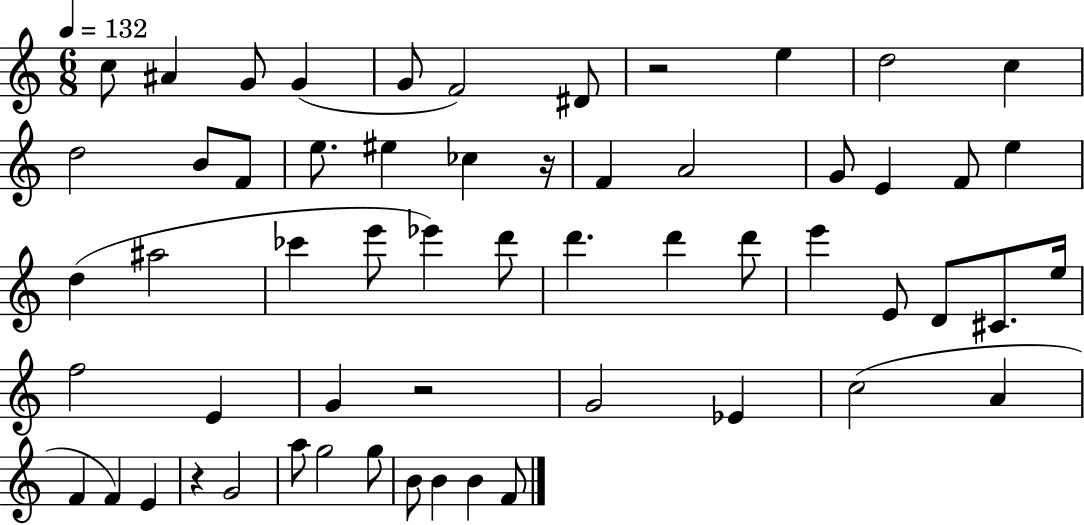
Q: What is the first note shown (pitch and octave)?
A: C5